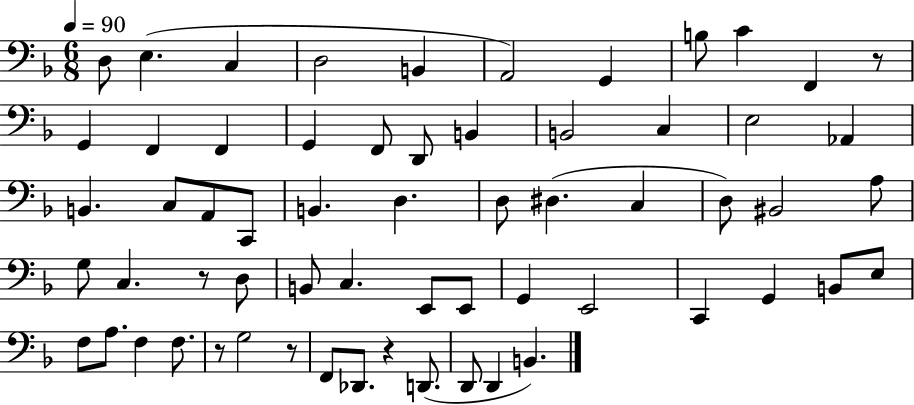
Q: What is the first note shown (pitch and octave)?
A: D3